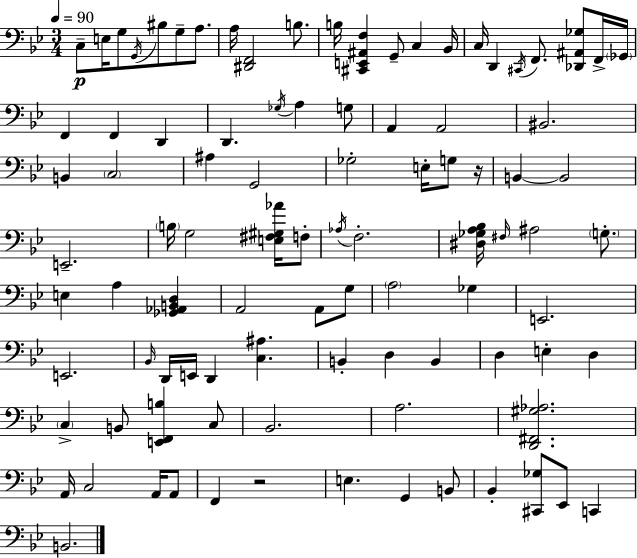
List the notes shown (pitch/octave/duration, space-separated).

C3/e E3/s G3/e {G2/s} B#3/e G3/e A3/e. A3/s [D#2,F2]/h B3/e. B3/s [C#2,E2,A#2,F3]/q G2/e C3/q Bb2/s C3/s D2/q {C#2/s} F2/e. [Db2,A#2,Gb3]/e F2/s Gb2/s F2/q F2/q D2/q D2/q. {Gb3/s} A3/q G3/e A2/q A2/h B#2/h. B2/q C3/h A#3/q G2/h Gb3/h E3/s G3/e R/s B2/q B2/h E2/h. B3/s G3/h [E3,F#3,G#3,Ab4]/s F3/e {Ab3/s} F3/h. [D#3,Gb3,A3,Bb3]/s {F#3/s} A#3/h G3/e. E3/q A3/q [Gb2,Ab2,B2,D3]/q A2/h A2/e G3/e A3/h Gb3/q E2/h. E2/h. {Bb2/s} D2/s E2/s D2/q [C3,A#3]/q. B2/q D3/q B2/q D3/q E3/q D3/q C3/q B2/e [E2,F2,B3]/q C3/e Bb2/h. A3/h. [D2,F#2,G#3,Ab3]/h. A2/s C3/h A2/s A2/e F2/q R/h E3/q. G2/q B2/e Bb2/q [C#2,Gb3]/e Eb2/e C2/q B2/h.